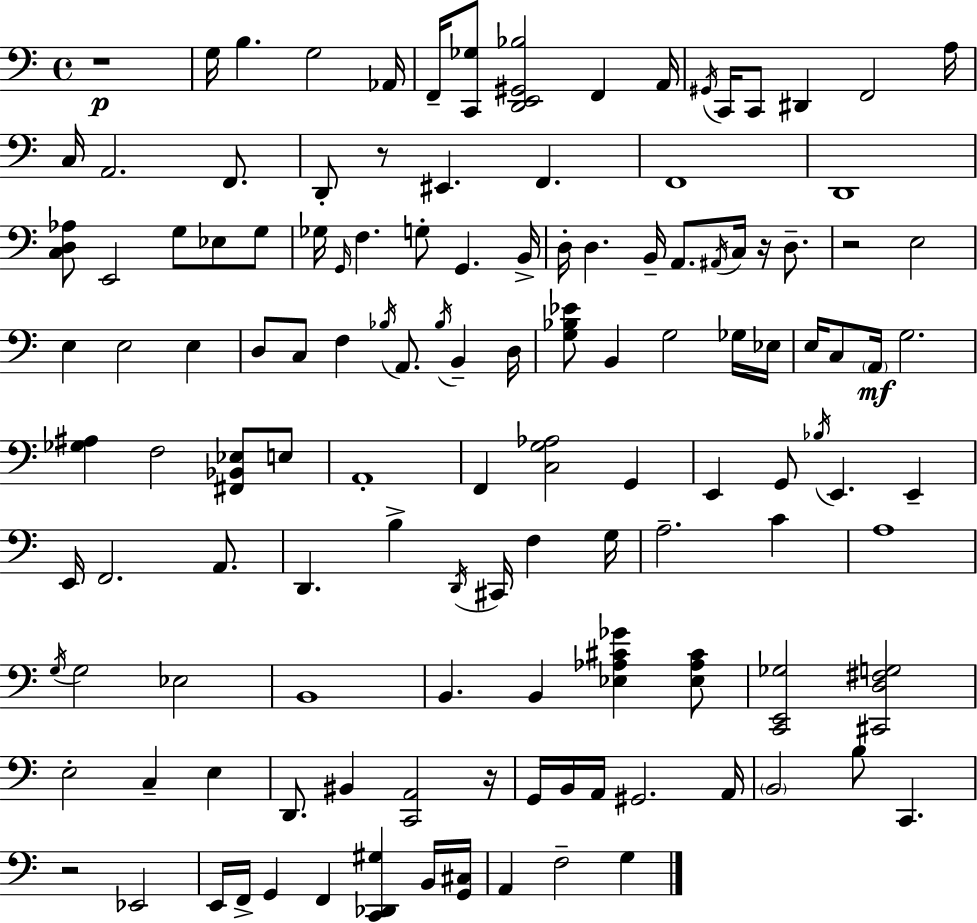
{
  \clef bass
  \time 4/4
  \defaultTimeSignature
  \key a \minor
  r1\p | g16 b4. g2 aes,16 | f,16-- <c, ges>8 <d, e, gis, bes>2 f,4 a,16 | \acciaccatura { gis,16 } c,16 c,8 dis,4 f,2 a16 | \break c16 a,2. f,8. | d,8-. r8 eis,4. f,4. | f,1 | d,1 | \break <c d aes>8 e,2 g8 ees8 g8 | ges16 \grace { g,16 } f4. g8-. g,4. b,16-> | d16-. d4. b,16-- a,8. \acciaccatura { ais,16 } c16 r16 d8.-- | r2 e2 | \break e4 e2 e4 | d8 c8 f4 \acciaccatura { bes16 } a,8. \acciaccatura { bes16 } b,4-- d16 | <g bes ees'>8 b,4 g2 ges16 ees16 | e16 c8 \parenthesize a,16\mf g2. | \break <ges ais>4 f2 <fis, bes, ees>8 e8 | a,1-. | f,4 <c g aes>2 g,4 | e,4 g,8 \acciaccatura { bes16 } e,4. e,4-- | \break e,16 f,2. a,8. | d,4. b4-> \acciaccatura { d,16 } cis,16 f4 g16 | a2.-- c'4 | a1 | \break \acciaccatura { g16 } g2 ees2 | b,1 | b,4. b,4 <ees aes cis' ges'>4 <ees aes cis'>8 | <c, e, ges>2 <cis, d fis g>2 | \break e2-. c4-- e4 | d,8. bis,4 <c, a,>2 r16 | g,16 b,16 a,16 gis,2. a,16 | \parenthesize b,2 b8 c,4. | \break r2 ees,2 | e,16 f,16-> g,4 f,4 <c, des, gis>4 b,16 <g, cis>16 | a,4 f2-- g4 | \bar "|."
}